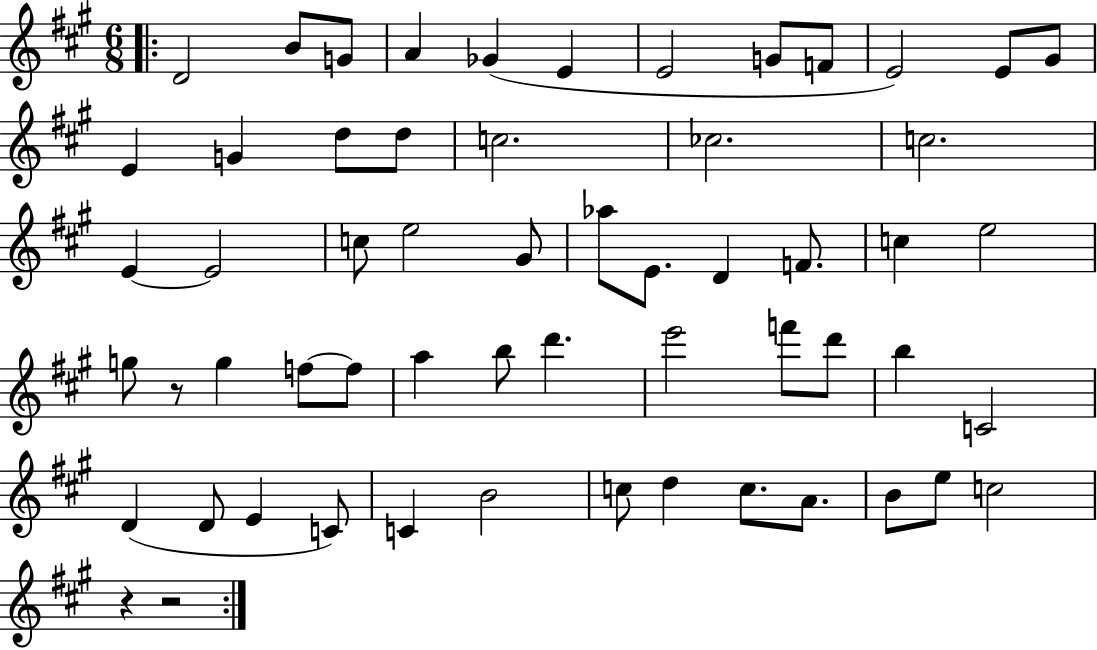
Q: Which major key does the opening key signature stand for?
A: A major